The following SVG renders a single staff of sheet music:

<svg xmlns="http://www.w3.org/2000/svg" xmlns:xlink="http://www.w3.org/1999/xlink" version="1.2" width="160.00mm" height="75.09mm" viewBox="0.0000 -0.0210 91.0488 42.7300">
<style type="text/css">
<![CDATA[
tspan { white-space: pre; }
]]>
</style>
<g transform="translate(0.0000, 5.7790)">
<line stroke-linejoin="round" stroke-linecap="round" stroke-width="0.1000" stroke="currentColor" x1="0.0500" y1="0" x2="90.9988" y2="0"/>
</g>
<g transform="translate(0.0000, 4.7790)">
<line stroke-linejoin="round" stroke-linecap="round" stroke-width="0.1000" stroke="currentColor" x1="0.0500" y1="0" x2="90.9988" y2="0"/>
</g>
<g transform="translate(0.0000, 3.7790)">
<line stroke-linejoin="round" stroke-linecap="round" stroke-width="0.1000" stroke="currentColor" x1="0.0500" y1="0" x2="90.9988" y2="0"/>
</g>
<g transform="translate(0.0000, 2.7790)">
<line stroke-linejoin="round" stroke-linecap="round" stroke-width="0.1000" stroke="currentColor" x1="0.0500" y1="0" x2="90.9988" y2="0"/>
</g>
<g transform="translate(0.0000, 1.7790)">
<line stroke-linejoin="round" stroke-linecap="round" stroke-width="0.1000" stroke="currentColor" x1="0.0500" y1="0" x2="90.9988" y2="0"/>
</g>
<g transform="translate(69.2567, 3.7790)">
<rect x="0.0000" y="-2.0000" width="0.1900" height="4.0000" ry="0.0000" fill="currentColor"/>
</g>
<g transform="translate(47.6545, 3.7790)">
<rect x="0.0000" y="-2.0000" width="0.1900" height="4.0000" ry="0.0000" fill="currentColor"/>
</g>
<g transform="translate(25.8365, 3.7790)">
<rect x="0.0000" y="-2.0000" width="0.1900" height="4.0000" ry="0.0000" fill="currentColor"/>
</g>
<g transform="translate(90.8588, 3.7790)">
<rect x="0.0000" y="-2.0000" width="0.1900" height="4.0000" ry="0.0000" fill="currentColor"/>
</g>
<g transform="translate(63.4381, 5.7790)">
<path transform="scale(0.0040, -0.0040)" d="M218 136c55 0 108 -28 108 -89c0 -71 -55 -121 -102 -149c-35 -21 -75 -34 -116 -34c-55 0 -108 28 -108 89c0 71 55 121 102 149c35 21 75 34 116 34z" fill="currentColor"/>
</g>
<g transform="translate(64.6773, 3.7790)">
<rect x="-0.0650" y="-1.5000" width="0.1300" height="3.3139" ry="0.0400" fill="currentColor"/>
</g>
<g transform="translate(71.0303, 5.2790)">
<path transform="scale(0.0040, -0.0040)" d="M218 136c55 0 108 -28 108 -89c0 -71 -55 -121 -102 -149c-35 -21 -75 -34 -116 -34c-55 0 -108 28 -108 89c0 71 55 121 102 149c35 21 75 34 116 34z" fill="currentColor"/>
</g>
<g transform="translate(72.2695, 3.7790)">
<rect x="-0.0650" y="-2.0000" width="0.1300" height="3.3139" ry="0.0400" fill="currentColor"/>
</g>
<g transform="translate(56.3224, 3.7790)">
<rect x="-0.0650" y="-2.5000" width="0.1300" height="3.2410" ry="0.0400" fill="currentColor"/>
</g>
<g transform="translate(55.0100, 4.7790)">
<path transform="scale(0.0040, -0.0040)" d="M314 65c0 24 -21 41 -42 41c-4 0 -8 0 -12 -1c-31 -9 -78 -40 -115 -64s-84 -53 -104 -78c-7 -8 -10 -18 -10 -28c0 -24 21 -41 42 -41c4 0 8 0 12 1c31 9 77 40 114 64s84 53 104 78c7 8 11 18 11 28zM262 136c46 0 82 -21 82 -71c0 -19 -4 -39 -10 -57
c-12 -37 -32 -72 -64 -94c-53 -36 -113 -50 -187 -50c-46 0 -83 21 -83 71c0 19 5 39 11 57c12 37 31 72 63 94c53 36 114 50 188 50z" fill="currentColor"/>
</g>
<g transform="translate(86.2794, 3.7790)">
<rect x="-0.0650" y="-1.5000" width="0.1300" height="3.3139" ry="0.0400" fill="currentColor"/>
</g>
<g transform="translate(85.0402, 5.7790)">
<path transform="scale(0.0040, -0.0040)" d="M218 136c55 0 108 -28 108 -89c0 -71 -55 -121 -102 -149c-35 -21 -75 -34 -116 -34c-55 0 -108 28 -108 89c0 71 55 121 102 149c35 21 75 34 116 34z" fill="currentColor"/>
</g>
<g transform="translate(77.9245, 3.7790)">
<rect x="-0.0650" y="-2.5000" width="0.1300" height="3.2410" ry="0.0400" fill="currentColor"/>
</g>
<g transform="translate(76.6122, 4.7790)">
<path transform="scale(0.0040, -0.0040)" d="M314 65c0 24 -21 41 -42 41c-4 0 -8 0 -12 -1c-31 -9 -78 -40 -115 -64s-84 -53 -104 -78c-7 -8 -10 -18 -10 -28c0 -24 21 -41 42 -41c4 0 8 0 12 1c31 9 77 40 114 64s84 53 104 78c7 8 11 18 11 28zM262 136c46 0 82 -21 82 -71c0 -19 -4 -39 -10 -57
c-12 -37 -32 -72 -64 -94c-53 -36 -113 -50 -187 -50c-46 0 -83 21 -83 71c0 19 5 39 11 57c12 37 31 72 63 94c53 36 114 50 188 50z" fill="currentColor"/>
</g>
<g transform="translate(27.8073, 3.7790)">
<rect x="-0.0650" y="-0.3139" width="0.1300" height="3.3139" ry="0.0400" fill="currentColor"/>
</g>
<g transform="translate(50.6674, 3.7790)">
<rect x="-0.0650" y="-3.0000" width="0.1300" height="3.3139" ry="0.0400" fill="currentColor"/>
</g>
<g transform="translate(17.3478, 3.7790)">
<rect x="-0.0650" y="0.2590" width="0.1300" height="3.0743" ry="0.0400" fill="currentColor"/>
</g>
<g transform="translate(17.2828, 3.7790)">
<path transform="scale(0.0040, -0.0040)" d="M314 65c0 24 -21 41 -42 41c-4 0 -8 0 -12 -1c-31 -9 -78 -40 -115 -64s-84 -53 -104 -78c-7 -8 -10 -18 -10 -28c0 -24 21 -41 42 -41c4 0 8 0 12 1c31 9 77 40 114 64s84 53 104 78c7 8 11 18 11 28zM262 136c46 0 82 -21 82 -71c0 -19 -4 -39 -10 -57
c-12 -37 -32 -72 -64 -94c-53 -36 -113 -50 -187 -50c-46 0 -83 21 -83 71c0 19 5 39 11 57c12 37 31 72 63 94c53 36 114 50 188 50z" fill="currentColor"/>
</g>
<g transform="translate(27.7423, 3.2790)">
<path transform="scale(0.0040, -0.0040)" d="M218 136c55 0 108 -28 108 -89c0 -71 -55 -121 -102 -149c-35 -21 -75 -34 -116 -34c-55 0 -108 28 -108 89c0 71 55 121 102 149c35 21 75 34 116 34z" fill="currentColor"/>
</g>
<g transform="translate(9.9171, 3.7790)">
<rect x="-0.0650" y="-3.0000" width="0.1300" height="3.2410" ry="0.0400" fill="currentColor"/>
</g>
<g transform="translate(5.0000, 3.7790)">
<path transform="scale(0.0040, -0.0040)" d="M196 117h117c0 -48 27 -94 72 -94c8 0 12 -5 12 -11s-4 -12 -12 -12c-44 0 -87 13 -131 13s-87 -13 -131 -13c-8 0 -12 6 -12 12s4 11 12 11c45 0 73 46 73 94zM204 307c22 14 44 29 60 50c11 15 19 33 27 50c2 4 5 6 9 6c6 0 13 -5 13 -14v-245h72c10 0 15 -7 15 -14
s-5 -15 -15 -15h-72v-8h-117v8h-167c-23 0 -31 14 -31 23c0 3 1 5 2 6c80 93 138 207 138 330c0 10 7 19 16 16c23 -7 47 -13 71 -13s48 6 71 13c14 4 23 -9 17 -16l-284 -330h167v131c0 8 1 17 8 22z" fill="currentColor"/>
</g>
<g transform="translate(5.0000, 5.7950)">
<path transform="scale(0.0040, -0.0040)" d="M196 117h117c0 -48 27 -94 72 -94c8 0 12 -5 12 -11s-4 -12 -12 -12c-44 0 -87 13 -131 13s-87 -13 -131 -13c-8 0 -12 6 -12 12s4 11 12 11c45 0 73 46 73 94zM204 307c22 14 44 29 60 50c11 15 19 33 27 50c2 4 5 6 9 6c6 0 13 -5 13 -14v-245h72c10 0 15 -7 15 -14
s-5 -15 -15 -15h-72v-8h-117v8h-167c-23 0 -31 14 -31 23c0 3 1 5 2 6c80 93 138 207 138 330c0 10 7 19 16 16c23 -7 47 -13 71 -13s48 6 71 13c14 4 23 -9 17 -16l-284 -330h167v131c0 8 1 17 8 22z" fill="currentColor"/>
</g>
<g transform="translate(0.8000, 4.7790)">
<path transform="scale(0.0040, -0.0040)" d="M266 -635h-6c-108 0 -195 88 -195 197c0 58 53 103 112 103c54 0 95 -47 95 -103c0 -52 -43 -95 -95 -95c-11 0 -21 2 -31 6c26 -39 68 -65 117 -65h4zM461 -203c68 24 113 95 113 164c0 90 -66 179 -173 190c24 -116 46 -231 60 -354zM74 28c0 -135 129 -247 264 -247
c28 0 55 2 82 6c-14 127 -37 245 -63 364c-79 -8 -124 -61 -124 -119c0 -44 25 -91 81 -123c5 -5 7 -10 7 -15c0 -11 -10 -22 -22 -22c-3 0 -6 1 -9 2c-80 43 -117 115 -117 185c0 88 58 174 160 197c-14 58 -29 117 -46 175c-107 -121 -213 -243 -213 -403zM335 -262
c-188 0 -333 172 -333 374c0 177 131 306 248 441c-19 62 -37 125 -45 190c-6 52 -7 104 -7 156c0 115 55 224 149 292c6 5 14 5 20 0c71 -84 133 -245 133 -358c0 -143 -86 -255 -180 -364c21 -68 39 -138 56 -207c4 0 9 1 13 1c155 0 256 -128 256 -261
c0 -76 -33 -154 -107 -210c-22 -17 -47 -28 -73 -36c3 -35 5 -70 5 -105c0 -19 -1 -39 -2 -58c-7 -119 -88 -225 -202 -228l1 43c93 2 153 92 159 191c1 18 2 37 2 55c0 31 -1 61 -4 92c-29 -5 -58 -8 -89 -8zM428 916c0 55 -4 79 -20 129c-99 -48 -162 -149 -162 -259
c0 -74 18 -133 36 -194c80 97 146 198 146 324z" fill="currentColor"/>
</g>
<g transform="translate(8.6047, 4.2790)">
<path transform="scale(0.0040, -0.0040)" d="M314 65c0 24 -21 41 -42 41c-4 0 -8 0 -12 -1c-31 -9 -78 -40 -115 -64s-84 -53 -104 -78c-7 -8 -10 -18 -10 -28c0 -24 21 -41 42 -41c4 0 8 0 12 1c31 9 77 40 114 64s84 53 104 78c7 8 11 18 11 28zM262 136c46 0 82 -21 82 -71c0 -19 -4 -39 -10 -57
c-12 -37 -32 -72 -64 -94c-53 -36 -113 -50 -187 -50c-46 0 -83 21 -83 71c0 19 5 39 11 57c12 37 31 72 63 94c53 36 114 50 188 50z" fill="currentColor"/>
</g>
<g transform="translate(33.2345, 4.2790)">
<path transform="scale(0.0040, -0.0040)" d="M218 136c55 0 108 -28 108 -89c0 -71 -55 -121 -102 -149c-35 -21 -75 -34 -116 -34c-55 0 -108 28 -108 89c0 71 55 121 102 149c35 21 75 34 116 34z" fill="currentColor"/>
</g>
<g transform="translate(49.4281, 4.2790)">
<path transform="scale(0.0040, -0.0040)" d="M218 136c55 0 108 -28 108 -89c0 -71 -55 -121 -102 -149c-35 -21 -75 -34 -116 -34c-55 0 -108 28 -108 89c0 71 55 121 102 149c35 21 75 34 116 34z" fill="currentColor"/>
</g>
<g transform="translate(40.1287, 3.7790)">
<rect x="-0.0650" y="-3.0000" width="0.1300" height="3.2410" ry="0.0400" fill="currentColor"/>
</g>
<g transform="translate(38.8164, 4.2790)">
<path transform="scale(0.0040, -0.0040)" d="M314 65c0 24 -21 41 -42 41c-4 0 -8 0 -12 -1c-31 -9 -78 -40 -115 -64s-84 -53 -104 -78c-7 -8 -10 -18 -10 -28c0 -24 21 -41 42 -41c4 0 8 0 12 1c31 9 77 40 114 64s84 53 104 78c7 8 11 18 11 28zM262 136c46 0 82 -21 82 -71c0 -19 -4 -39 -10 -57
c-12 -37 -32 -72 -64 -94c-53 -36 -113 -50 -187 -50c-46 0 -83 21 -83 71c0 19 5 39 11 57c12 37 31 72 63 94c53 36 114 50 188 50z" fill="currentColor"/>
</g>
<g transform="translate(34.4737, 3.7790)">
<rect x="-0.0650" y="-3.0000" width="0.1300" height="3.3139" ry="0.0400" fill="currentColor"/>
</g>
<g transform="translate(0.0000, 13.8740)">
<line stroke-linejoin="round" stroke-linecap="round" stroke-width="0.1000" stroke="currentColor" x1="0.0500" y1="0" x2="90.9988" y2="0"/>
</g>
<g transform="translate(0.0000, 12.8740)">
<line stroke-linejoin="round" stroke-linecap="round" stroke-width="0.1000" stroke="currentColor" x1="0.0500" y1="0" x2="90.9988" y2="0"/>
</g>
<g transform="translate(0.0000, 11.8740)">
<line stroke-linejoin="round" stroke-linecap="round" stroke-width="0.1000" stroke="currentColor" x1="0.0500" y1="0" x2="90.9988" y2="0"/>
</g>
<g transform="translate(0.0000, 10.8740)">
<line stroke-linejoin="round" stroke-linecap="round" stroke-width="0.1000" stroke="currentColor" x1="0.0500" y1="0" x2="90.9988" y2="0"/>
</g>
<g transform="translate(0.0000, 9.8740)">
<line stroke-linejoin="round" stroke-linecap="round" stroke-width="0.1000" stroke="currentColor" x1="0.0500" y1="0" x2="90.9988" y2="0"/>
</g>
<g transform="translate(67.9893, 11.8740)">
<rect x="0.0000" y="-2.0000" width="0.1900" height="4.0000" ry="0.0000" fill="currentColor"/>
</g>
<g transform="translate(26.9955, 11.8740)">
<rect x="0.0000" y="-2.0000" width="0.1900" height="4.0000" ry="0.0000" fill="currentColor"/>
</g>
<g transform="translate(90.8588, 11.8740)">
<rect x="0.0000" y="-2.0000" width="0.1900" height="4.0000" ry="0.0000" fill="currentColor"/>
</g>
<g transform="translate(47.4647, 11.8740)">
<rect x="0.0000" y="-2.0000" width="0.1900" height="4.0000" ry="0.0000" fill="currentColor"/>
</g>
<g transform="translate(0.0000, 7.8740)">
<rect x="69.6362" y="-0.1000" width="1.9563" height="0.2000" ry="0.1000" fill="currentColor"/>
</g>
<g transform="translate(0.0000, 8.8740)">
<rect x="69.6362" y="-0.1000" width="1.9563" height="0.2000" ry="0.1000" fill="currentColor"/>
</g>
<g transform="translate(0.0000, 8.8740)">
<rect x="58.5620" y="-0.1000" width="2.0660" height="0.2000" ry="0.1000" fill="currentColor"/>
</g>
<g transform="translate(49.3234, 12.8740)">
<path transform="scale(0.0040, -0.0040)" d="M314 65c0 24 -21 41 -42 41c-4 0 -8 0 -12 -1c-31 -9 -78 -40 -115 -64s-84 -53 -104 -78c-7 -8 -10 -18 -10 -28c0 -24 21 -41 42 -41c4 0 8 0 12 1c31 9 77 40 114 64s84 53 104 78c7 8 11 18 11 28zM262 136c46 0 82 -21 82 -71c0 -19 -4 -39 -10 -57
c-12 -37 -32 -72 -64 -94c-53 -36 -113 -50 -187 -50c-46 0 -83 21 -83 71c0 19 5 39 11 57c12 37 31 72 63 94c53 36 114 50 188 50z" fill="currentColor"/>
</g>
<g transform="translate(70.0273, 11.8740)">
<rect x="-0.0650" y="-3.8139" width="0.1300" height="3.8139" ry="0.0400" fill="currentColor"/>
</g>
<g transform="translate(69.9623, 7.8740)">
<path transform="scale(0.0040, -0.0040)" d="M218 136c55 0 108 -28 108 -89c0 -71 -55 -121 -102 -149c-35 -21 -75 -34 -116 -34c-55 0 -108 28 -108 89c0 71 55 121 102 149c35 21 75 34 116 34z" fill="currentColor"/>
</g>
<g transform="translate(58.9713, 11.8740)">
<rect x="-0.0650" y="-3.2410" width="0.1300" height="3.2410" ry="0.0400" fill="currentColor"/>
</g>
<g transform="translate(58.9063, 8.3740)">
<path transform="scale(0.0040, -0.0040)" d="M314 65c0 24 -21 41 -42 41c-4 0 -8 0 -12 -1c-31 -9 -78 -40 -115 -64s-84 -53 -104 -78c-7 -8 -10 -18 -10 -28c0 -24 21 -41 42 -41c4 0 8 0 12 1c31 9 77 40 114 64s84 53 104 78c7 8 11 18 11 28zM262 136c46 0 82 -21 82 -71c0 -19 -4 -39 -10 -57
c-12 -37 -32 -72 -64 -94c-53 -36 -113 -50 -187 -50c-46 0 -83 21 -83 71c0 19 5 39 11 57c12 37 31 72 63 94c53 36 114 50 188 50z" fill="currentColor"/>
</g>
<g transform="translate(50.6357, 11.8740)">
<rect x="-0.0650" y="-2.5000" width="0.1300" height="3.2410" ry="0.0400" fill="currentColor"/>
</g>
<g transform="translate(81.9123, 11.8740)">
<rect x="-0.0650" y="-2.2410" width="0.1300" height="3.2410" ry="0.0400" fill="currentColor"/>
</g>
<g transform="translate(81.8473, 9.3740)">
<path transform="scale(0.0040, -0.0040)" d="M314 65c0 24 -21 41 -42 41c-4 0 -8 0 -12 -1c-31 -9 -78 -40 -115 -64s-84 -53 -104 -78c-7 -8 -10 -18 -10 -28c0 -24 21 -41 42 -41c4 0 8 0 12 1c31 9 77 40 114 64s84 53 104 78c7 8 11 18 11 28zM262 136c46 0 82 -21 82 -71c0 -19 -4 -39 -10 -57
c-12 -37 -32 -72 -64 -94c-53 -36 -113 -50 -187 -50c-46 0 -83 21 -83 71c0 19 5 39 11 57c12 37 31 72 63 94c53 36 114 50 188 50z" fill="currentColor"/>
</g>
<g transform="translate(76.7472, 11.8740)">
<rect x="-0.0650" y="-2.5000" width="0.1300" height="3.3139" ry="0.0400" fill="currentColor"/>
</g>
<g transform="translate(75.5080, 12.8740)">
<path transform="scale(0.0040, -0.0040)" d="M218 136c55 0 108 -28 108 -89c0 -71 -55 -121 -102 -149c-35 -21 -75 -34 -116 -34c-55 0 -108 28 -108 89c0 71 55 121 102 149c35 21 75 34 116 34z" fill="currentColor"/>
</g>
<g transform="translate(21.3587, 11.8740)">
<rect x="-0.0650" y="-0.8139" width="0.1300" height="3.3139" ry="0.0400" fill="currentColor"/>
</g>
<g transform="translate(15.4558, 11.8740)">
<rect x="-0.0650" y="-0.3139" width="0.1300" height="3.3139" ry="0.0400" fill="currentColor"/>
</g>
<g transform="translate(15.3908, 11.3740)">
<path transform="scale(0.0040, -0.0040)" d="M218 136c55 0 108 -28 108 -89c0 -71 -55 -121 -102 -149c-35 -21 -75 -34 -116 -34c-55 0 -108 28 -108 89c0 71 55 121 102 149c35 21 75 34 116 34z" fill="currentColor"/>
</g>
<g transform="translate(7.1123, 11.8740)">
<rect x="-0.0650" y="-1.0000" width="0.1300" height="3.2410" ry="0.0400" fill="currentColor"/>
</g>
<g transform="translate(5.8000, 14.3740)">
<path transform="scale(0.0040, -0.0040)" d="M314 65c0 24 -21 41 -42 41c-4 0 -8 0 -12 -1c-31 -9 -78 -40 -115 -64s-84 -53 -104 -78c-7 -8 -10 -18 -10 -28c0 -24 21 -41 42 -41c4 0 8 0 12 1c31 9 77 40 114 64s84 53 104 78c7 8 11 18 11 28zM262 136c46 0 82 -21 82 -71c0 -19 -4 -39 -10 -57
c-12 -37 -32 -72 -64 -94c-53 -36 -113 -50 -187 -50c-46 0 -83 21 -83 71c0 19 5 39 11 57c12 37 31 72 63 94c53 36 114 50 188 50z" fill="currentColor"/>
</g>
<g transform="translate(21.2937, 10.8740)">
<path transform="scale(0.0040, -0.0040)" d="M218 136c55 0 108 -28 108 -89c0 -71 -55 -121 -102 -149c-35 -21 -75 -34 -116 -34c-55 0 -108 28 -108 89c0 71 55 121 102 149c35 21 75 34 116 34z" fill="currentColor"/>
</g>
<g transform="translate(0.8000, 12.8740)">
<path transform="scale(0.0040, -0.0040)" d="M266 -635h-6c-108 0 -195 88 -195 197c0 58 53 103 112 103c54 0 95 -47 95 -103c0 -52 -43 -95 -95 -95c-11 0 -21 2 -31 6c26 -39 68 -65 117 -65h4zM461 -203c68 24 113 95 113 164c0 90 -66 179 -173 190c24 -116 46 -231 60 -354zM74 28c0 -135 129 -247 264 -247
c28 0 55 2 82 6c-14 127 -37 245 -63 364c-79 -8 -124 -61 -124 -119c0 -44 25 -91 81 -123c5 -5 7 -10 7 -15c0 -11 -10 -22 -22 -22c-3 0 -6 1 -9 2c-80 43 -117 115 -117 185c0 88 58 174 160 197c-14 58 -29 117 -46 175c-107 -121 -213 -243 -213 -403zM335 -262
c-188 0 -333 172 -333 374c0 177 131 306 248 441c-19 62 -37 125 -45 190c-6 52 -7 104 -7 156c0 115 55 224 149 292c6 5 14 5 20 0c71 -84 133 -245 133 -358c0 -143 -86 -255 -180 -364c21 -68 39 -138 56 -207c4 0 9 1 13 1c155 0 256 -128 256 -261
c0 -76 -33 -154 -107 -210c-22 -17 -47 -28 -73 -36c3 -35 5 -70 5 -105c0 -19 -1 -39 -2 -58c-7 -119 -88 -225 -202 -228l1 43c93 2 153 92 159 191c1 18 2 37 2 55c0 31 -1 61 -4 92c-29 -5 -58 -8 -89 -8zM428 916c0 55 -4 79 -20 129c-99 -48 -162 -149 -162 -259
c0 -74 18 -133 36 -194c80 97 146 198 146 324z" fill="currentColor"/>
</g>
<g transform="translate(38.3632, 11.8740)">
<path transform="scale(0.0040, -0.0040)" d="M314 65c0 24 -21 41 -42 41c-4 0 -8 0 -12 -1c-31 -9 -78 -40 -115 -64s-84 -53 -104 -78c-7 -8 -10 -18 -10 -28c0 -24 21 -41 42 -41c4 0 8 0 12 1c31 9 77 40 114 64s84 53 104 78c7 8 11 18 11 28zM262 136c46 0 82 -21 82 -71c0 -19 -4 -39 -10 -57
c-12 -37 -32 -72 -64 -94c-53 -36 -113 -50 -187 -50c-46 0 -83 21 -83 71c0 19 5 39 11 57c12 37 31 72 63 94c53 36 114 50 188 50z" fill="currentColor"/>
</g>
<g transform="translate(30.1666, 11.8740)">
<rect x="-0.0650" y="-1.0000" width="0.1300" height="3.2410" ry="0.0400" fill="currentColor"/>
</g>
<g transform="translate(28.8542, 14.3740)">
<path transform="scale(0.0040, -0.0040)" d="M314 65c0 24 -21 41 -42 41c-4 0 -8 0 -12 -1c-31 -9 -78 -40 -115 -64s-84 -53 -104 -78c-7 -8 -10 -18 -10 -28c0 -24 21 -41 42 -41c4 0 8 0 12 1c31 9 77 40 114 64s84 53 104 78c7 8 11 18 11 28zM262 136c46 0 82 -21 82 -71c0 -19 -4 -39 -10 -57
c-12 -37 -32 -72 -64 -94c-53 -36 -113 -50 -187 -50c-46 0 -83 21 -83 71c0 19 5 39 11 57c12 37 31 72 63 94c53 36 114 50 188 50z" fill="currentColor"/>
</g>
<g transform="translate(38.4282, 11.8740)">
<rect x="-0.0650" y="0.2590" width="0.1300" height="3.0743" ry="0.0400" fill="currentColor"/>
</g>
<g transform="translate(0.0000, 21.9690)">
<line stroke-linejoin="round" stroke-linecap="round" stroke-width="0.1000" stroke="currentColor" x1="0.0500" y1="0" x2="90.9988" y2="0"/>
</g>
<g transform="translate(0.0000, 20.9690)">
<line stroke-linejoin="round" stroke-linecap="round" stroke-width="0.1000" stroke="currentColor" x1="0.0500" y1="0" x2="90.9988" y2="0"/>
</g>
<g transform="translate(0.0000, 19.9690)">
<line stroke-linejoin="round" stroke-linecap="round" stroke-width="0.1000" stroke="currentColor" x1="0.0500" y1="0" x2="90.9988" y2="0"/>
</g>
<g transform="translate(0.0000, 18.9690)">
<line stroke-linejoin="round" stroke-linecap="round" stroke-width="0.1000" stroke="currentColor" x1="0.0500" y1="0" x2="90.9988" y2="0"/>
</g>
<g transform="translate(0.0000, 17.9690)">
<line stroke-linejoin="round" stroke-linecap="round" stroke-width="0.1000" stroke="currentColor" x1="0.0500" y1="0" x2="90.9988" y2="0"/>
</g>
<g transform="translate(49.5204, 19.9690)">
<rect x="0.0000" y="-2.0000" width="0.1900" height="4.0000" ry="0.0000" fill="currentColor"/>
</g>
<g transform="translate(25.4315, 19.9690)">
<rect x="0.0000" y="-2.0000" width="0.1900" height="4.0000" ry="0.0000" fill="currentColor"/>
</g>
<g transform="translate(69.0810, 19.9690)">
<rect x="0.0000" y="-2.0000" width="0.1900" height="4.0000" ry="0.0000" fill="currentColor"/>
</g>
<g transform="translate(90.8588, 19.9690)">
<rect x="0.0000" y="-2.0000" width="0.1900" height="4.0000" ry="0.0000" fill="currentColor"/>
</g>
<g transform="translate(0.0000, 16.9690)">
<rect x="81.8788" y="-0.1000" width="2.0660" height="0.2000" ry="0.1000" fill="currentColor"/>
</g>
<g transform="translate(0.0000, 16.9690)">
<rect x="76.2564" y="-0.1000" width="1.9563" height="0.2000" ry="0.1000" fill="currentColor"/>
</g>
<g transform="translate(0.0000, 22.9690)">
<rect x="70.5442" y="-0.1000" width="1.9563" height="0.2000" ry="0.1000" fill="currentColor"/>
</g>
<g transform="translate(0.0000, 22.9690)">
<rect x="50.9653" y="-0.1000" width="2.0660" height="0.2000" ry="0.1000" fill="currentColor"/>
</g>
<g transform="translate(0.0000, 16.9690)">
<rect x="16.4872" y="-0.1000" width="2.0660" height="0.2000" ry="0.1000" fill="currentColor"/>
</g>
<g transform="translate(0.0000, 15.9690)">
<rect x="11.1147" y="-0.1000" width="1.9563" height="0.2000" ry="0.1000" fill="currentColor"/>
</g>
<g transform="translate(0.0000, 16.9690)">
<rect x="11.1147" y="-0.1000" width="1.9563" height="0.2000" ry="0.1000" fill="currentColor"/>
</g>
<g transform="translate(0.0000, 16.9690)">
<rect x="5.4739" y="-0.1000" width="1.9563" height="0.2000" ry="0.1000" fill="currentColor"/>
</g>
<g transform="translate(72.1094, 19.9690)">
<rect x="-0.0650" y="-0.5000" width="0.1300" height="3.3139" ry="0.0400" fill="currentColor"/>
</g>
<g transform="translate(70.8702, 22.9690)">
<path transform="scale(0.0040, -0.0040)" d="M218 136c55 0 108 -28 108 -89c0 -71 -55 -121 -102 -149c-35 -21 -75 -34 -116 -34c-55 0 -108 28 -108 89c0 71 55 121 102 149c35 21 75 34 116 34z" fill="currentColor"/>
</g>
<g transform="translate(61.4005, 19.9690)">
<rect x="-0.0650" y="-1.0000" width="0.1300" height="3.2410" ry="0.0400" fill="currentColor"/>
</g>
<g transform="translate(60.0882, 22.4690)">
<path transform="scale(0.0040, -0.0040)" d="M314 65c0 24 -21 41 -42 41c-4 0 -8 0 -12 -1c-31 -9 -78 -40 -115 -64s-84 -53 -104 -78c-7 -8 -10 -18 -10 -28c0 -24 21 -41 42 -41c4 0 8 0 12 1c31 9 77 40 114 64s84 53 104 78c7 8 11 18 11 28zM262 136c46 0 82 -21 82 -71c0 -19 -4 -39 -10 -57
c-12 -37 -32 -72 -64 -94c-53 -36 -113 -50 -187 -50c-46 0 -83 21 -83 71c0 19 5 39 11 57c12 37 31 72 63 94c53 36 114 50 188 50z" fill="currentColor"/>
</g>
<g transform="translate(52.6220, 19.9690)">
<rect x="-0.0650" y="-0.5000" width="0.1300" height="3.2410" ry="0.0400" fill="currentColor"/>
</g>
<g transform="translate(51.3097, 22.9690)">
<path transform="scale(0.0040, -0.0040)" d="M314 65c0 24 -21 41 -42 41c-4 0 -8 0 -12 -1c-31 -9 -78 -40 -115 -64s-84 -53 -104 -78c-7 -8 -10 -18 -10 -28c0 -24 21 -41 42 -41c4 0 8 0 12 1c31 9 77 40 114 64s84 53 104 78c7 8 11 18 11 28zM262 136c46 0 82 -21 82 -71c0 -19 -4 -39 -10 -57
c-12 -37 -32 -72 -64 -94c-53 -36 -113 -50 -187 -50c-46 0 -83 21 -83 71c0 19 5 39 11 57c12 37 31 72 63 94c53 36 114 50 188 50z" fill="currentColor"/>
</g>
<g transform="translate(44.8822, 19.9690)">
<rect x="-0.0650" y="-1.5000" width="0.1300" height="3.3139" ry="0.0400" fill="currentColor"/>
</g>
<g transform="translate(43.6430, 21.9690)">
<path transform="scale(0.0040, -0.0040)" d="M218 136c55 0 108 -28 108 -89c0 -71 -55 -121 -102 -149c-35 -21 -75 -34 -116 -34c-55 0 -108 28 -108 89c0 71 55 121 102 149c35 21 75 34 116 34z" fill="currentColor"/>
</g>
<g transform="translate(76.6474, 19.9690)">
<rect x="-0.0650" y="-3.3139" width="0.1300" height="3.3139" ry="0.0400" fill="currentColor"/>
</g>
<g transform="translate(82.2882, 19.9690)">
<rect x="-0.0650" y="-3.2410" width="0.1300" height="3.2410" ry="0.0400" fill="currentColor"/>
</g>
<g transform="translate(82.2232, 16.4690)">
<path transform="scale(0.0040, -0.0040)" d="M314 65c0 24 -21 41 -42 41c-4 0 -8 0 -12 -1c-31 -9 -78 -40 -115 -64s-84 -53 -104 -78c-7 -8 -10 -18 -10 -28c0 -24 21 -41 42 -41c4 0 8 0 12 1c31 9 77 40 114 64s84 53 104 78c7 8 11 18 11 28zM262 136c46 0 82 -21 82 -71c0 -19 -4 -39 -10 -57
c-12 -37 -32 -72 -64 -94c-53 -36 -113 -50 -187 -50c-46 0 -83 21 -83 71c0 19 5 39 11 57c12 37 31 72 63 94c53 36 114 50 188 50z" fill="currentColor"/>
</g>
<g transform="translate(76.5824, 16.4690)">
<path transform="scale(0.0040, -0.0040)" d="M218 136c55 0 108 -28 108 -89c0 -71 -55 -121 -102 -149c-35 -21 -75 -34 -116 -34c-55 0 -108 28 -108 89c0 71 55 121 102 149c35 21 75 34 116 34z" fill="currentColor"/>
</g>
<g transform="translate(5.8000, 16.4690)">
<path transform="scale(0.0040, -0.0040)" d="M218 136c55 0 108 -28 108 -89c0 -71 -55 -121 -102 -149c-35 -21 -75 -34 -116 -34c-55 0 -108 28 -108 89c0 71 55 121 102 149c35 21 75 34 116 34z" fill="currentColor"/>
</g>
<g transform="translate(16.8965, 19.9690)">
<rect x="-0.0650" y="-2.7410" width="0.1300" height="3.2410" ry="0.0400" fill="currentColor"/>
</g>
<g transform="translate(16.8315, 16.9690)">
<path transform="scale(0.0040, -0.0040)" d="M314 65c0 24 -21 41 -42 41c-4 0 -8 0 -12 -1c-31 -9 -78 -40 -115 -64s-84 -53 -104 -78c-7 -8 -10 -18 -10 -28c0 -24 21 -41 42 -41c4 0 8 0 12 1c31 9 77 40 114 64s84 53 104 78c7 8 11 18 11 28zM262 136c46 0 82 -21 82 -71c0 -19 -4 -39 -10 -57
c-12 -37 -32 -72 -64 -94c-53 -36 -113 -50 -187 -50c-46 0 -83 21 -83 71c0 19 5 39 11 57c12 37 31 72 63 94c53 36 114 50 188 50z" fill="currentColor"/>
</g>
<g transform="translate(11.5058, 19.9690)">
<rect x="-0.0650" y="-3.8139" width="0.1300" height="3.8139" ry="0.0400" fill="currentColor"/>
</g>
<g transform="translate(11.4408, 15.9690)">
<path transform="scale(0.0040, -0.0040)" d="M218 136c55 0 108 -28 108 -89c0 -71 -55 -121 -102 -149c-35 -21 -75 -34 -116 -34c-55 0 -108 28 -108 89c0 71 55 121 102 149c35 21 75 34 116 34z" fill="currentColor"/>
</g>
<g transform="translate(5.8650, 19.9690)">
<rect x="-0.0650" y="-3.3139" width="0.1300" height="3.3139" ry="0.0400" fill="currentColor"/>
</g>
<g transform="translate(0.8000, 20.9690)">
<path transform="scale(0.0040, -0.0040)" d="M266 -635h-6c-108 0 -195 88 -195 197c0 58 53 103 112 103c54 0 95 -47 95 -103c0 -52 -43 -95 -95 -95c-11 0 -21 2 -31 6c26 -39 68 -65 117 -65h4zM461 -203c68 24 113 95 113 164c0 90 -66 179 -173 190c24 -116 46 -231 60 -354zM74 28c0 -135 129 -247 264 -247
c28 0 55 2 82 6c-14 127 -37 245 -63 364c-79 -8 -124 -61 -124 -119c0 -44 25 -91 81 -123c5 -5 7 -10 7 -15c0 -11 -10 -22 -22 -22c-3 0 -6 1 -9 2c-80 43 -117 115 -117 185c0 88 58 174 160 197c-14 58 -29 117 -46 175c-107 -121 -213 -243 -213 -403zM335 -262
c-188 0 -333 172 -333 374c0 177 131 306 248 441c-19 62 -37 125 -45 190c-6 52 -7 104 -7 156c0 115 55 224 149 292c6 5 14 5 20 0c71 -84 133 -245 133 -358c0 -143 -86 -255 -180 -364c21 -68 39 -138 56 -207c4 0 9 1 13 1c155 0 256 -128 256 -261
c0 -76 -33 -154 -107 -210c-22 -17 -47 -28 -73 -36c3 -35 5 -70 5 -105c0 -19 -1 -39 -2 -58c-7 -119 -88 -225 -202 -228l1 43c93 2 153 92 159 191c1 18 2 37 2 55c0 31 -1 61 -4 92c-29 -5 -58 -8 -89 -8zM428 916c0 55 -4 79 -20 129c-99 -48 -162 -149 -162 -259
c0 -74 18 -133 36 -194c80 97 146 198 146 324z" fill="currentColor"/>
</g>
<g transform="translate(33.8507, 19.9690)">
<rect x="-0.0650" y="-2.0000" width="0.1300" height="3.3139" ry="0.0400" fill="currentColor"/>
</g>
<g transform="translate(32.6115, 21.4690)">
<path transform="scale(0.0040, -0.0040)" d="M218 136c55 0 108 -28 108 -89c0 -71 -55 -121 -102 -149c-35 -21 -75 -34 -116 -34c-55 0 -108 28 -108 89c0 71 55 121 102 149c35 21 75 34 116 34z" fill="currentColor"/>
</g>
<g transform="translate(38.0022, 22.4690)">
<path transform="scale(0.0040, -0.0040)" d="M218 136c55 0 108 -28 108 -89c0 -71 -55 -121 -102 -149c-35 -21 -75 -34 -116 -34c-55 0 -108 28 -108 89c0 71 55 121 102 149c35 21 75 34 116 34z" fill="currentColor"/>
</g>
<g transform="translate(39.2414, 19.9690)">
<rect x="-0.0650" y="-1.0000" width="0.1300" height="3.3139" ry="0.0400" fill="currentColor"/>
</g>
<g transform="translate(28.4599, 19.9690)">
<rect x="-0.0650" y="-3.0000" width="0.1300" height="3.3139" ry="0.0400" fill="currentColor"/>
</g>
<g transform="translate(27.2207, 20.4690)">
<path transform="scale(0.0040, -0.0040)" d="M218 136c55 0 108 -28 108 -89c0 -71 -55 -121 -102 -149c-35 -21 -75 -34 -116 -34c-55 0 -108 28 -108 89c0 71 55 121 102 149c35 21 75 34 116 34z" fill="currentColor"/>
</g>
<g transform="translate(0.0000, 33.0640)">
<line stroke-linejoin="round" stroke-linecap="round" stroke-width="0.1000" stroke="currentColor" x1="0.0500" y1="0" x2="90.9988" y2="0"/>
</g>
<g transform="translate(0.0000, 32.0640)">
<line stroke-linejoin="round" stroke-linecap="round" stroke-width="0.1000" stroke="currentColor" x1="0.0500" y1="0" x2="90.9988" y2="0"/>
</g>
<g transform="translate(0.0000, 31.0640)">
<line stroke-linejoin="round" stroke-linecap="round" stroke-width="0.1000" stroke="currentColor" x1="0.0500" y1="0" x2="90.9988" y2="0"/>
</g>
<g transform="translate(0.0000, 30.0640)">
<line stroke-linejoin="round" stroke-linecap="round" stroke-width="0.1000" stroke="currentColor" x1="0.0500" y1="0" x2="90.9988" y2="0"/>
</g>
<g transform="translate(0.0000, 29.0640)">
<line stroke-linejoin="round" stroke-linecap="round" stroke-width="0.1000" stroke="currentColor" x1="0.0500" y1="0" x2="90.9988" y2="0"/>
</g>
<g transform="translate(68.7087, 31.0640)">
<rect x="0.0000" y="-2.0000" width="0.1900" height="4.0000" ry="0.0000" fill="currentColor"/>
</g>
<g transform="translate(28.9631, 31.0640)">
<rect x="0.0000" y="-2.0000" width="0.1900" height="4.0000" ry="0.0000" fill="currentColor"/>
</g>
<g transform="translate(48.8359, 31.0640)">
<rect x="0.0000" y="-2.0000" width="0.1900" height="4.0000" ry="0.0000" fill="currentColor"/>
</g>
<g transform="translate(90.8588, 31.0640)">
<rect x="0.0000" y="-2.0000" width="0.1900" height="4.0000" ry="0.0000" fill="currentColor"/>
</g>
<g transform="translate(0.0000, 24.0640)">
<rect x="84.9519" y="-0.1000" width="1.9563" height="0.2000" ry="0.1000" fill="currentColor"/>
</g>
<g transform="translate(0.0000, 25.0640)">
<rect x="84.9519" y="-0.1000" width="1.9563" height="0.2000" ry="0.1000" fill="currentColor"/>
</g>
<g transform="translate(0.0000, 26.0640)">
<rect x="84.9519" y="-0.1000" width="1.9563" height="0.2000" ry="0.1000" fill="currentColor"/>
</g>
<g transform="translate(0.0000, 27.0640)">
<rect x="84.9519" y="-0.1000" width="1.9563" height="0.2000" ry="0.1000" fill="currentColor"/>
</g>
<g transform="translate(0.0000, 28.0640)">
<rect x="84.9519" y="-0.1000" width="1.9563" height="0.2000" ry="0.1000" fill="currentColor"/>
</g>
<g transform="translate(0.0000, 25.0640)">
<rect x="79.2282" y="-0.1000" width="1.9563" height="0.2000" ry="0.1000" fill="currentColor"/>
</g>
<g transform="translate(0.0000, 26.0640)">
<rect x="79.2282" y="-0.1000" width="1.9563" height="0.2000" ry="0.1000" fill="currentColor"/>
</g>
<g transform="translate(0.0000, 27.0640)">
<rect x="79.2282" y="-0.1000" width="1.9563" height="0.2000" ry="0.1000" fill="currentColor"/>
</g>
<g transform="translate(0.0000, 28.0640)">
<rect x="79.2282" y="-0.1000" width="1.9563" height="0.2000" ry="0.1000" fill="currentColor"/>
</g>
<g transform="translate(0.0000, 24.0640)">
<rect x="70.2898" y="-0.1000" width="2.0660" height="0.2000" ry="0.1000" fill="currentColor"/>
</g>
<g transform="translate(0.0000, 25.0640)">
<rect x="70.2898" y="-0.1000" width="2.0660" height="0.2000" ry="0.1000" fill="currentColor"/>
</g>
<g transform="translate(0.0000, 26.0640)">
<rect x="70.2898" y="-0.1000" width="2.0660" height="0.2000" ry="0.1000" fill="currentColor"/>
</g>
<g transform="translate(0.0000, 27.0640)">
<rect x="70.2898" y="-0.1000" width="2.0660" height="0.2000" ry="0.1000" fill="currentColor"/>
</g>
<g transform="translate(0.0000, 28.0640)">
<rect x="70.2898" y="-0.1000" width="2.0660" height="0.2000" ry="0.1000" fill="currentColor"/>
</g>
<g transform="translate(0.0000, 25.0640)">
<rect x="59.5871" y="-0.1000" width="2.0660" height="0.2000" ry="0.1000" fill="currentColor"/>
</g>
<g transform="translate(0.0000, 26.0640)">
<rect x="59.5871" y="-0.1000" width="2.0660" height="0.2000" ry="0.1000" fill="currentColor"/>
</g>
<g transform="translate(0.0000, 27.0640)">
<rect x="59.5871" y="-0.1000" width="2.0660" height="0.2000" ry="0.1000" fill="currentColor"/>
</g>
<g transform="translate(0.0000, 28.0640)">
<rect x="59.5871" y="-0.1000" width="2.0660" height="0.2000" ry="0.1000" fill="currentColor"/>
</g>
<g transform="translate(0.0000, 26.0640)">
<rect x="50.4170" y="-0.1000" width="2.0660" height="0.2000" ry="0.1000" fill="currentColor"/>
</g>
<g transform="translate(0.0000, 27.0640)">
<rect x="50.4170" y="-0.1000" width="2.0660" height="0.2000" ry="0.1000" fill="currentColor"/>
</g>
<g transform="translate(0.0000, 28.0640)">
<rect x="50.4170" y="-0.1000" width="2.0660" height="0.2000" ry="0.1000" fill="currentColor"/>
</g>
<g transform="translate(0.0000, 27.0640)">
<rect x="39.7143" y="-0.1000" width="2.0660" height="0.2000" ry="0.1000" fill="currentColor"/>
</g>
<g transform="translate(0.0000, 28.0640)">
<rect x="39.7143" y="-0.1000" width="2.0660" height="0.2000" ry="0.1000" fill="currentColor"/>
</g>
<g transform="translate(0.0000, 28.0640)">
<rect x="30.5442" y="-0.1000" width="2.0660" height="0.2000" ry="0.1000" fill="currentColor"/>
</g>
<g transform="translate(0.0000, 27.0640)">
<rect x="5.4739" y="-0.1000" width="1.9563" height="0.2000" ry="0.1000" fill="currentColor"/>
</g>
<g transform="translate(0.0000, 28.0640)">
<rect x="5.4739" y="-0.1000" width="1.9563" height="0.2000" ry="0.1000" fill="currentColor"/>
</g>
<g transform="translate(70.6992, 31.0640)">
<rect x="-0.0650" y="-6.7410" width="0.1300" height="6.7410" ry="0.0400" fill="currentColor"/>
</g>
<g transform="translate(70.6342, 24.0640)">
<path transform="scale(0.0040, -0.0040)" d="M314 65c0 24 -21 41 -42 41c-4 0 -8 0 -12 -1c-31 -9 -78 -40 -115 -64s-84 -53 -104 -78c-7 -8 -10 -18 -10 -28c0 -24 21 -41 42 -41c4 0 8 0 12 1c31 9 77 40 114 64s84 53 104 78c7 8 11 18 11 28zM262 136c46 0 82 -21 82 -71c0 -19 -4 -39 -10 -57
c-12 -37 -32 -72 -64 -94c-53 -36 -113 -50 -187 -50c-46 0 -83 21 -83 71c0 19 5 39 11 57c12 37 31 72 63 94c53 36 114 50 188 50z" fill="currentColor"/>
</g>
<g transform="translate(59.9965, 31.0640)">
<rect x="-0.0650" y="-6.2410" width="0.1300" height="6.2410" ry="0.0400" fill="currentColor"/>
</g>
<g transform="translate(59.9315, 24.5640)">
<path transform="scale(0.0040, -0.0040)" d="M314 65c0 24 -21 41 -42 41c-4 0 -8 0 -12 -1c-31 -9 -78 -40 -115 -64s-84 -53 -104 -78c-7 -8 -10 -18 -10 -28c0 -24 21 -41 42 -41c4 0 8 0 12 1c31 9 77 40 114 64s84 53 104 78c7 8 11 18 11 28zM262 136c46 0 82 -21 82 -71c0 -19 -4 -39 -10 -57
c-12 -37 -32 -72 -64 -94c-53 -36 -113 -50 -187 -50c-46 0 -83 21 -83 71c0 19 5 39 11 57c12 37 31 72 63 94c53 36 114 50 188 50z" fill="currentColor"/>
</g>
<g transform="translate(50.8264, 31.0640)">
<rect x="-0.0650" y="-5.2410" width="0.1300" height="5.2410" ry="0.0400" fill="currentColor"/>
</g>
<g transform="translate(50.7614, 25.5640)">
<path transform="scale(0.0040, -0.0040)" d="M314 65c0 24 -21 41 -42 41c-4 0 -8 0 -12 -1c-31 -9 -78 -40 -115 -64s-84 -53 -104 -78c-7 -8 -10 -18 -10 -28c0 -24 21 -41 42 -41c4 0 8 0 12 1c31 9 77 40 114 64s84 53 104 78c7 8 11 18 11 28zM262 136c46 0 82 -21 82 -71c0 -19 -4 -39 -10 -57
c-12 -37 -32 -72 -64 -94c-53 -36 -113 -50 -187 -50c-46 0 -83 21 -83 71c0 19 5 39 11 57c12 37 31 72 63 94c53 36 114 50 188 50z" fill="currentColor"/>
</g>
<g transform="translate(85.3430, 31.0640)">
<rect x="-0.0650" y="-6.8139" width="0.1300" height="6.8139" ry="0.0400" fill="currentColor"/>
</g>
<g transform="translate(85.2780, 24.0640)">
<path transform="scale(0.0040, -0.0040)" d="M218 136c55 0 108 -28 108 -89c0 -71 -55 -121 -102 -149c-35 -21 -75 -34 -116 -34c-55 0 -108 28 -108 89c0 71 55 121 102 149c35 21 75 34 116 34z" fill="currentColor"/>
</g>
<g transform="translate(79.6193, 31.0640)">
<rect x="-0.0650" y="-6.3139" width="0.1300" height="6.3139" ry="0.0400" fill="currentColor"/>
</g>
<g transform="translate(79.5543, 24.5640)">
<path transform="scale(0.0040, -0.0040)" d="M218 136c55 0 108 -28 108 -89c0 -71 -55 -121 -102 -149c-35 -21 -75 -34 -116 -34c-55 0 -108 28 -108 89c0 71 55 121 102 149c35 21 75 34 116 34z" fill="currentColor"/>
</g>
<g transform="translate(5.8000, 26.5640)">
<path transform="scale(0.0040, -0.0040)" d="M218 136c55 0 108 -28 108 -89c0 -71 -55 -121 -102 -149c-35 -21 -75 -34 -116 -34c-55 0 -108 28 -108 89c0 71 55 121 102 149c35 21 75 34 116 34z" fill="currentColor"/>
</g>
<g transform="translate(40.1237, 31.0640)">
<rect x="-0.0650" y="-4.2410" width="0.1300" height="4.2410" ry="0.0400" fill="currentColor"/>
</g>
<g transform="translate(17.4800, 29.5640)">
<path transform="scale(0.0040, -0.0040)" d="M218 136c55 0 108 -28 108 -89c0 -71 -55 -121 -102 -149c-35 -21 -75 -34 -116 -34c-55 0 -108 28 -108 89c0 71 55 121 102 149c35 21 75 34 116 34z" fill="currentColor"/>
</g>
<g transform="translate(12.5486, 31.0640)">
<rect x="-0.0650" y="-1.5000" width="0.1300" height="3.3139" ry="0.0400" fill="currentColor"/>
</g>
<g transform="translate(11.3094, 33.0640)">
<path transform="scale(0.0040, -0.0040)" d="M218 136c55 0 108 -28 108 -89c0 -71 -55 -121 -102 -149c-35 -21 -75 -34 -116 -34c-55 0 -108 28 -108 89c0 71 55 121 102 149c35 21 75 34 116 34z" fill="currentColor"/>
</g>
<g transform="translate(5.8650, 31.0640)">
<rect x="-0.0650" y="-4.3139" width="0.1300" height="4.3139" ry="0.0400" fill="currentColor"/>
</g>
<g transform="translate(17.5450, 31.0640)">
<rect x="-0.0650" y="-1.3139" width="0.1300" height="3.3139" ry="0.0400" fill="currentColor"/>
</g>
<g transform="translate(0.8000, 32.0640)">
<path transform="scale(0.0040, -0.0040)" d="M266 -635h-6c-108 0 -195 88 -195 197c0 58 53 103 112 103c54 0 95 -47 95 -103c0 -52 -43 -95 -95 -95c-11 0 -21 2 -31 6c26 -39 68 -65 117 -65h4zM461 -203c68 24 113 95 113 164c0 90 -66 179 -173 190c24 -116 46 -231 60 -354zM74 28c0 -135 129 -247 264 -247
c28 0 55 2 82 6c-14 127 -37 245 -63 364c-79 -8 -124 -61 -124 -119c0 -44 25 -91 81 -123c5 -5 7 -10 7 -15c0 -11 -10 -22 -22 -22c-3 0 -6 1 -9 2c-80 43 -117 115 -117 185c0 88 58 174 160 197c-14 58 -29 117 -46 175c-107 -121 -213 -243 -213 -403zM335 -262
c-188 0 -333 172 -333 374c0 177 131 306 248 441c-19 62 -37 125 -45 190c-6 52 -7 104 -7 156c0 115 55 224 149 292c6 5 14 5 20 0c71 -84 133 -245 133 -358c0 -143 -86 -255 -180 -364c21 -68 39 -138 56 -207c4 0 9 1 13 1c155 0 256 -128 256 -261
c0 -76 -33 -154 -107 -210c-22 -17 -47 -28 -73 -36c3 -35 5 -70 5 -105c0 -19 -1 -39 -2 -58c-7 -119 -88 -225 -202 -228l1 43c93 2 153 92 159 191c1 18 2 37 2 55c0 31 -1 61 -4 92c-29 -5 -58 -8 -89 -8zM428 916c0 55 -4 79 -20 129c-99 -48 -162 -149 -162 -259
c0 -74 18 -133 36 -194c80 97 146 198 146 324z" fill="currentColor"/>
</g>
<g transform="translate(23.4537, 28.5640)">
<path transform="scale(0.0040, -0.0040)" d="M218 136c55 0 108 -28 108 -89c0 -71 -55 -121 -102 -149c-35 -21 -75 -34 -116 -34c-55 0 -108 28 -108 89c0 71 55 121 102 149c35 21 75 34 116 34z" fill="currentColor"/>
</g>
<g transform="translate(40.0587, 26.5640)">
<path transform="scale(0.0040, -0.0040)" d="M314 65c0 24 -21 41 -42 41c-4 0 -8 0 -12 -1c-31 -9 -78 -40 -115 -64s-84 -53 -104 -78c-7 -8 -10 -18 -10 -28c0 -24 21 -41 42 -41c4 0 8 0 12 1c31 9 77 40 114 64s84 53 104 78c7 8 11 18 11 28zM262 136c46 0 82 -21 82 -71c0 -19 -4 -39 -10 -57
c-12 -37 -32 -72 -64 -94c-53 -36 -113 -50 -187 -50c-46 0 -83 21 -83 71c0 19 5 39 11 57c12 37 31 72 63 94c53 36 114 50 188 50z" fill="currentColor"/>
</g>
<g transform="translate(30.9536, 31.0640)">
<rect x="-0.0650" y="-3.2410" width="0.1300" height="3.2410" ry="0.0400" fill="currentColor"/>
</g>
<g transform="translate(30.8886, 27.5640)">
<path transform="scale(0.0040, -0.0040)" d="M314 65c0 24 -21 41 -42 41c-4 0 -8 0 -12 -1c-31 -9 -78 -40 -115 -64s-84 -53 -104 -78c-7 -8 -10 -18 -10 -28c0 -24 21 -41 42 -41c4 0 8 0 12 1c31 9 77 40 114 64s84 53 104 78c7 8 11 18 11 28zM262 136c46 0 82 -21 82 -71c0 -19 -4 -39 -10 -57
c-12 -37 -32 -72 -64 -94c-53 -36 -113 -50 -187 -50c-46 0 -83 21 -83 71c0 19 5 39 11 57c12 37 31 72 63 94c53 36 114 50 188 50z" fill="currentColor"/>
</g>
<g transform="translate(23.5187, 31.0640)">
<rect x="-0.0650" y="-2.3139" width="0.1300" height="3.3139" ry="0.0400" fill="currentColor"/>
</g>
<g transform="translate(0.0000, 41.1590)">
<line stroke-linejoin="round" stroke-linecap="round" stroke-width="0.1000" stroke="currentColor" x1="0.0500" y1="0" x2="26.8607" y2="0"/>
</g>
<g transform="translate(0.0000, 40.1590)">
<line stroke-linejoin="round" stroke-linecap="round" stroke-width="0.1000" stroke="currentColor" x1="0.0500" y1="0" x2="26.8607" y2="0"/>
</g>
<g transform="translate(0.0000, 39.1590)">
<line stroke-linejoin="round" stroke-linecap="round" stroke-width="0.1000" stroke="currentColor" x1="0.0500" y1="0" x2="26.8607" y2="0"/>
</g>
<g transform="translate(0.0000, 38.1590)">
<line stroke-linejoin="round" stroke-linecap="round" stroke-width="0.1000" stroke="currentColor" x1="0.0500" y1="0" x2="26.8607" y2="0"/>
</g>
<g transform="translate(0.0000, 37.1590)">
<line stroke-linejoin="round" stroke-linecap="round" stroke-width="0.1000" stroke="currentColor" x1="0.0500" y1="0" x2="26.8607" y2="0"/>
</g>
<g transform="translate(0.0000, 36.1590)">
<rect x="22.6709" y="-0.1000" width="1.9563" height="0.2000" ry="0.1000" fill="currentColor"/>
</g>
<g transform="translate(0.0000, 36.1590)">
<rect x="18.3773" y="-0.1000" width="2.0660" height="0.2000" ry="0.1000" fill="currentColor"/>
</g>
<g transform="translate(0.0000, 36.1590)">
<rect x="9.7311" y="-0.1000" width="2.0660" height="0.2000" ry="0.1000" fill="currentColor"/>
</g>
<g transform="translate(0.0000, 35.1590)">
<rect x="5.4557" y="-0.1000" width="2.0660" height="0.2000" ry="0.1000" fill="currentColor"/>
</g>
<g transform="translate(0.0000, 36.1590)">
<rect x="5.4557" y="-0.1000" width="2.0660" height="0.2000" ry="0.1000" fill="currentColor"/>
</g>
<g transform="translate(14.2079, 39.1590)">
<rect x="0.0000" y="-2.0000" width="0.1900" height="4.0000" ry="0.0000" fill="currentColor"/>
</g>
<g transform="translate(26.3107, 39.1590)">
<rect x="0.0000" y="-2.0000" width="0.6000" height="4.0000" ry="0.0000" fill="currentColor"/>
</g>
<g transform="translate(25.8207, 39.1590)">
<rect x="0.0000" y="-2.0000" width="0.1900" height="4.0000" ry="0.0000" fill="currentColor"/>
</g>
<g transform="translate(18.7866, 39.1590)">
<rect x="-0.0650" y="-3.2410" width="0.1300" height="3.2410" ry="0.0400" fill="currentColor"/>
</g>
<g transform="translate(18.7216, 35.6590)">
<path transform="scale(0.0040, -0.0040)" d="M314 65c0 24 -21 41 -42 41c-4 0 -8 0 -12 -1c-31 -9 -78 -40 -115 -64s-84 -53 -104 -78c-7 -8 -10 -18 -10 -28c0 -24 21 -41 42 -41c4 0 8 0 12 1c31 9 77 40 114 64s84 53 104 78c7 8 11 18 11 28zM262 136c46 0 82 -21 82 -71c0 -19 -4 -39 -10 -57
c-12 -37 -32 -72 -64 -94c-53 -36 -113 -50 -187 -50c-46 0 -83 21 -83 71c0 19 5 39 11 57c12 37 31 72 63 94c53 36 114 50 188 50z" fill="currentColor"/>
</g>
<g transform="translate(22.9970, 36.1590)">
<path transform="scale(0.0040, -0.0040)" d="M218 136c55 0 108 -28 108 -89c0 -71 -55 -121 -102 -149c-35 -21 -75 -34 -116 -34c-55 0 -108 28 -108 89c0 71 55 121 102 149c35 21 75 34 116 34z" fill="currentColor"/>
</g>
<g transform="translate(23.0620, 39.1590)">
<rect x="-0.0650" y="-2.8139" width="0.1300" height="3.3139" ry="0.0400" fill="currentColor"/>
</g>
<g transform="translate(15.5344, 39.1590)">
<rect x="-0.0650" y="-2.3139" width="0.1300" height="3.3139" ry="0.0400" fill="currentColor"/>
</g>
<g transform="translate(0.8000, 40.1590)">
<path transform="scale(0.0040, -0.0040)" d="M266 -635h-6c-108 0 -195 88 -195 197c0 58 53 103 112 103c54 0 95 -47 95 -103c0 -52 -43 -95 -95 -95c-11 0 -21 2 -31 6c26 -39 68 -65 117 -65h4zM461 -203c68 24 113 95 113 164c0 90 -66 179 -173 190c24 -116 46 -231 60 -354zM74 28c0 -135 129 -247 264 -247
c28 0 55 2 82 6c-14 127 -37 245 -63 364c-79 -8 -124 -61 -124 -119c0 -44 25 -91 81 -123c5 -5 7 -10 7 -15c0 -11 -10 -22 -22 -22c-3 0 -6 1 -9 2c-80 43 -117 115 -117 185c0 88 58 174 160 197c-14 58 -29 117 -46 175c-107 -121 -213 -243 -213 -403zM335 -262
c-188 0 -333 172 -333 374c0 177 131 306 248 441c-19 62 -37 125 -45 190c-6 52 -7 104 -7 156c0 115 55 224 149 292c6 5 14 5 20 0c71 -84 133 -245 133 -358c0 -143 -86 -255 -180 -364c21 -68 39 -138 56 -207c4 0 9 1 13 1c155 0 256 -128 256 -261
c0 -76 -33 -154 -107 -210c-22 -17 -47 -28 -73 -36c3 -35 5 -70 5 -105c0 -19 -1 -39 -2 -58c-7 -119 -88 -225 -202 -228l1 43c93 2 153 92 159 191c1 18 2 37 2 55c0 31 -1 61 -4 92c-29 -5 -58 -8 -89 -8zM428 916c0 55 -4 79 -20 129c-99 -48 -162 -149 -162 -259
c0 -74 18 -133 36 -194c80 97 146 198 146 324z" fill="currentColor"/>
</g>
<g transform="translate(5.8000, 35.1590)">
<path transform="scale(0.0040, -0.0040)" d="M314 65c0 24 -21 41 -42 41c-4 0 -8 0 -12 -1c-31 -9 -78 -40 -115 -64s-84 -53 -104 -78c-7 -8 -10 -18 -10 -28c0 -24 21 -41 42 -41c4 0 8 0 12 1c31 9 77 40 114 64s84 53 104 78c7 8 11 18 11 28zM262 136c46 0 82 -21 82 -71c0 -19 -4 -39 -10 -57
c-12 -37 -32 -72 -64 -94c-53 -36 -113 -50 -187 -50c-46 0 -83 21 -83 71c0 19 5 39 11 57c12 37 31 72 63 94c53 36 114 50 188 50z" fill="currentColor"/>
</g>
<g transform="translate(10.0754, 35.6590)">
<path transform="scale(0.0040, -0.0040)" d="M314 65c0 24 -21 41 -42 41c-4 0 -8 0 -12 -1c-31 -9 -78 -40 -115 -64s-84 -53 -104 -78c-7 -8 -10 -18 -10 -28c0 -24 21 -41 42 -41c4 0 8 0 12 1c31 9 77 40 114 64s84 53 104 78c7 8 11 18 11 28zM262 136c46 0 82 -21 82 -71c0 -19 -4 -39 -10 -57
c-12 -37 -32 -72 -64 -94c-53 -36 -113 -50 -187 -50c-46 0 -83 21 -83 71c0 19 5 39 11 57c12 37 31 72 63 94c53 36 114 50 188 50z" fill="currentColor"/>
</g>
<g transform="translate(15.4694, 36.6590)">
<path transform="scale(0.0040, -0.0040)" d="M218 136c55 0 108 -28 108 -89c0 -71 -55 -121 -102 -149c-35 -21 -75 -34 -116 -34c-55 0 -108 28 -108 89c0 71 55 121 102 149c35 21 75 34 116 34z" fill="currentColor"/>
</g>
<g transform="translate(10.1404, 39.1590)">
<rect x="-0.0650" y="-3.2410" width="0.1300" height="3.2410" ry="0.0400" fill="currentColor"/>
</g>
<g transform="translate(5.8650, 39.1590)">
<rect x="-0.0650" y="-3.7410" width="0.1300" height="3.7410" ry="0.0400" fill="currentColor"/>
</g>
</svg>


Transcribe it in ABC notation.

X:1
T:
M:4/4
L:1/8
K:C
A4 B4 | c2 A2 A4 | A2 G4 E2 | F2 G4 E2 |
D4 c2 d2 | D4 B4 | G4 b4 | c'2 G2 g4 |
b2 c'2 a4 | A2 F2 D2 E2 | C4 D4 | C2 b2 b4 |
d'2 E2 e2 g2 | b4 d'4 | f'4 a'4 | b'4 a'2 b'2 |
c'4 b4 | g2 b4 a2 |]